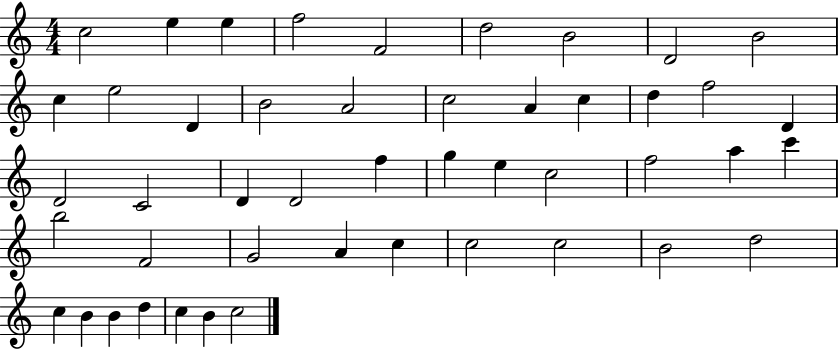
C5/h E5/q E5/q F5/h F4/h D5/h B4/h D4/h B4/h C5/q E5/h D4/q B4/h A4/h C5/h A4/q C5/q D5/q F5/h D4/q D4/h C4/h D4/q D4/h F5/q G5/q E5/q C5/h F5/h A5/q C6/q B5/h F4/h G4/h A4/q C5/q C5/h C5/h B4/h D5/h C5/q B4/q B4/q D5/q C5/q B4/q C5/h